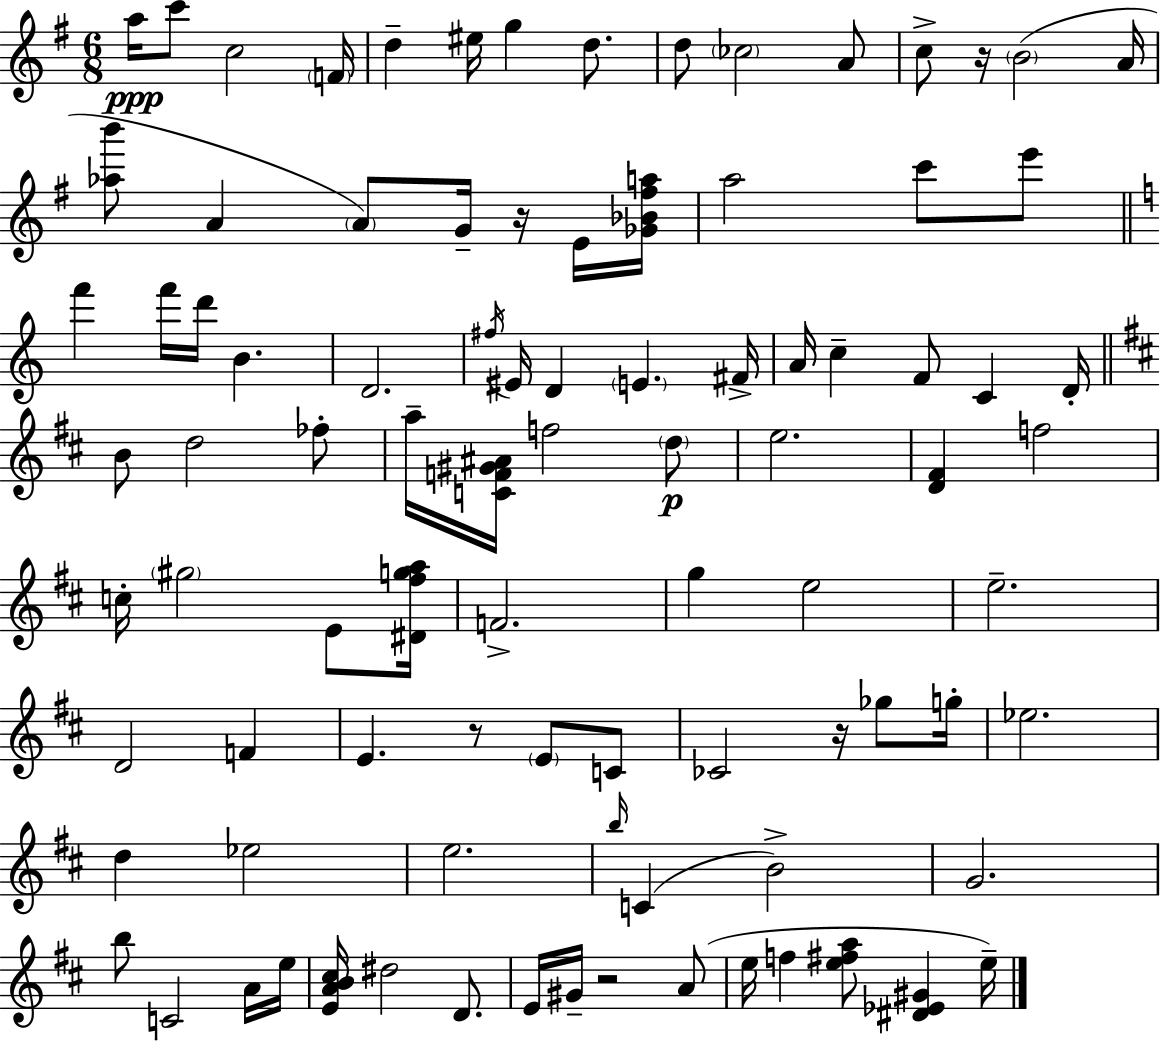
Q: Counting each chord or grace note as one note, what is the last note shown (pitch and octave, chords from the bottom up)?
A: E5